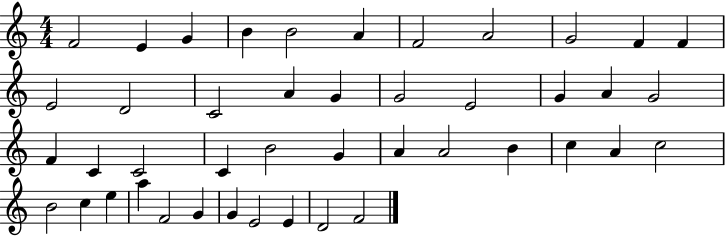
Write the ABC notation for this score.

X:1
T:
M:4/4
L:1/8
K:C
F4 E2 G2 | B2 B4 A2 | F4 A4 | G4 F2 F2 |
E4 D4 | C4 A2 G2 | G4 E4 | G2 A2 G4 |
F2 C2 C4 | C2 B4 G2 | A2 A4 B2 | c2 A2 c4 |
B4 c2 e2 | a2 F4 G2 | G2 E4 E2 | D4 F4 |]